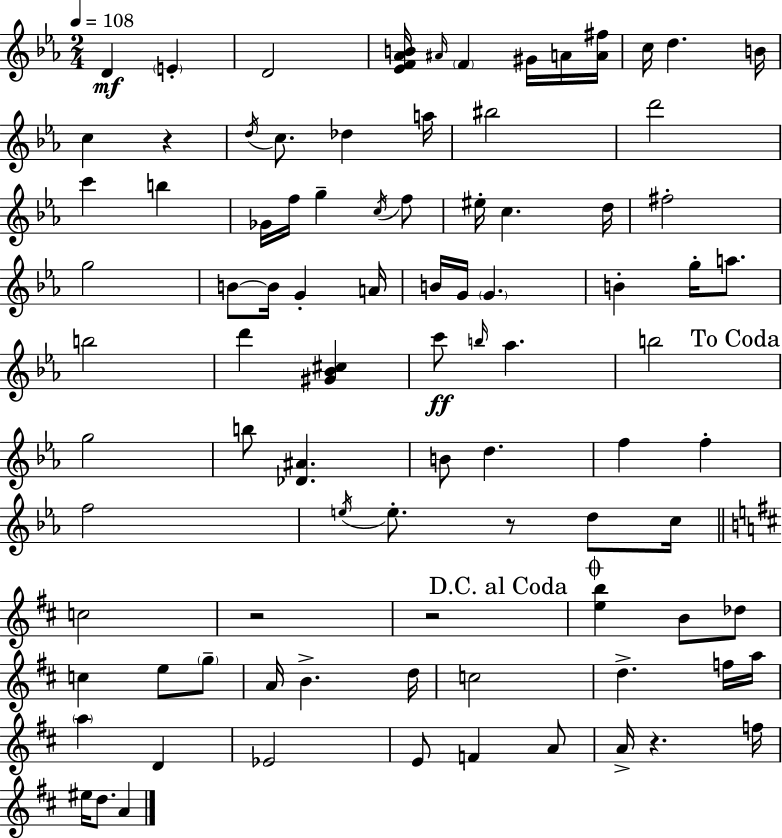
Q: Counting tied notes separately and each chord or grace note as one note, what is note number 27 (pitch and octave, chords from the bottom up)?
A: E#5